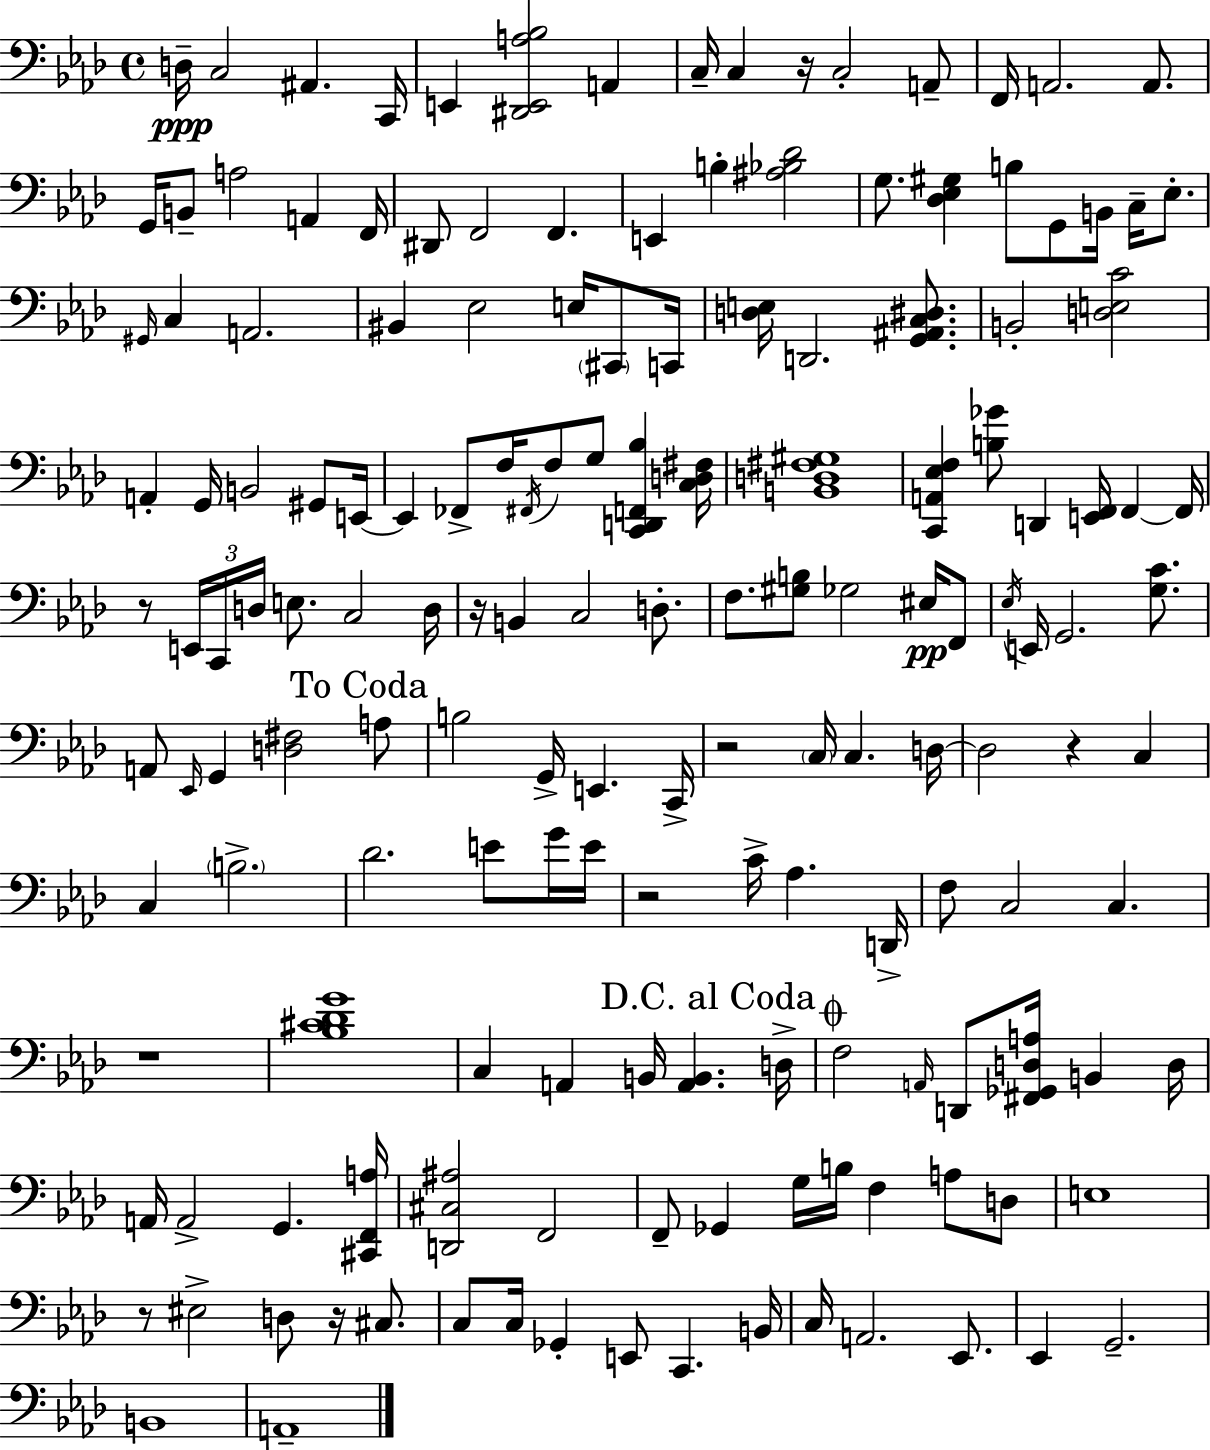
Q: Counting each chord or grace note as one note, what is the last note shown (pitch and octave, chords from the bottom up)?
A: A2